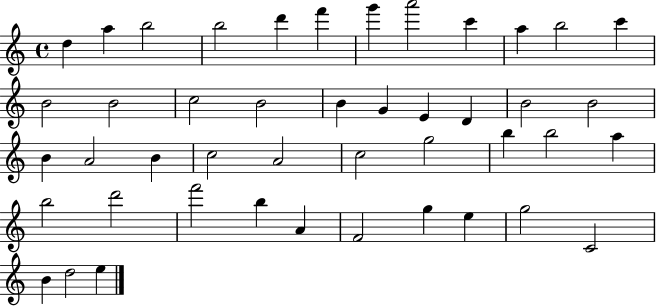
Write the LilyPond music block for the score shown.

{
  \clef treble
  \time 4/4
  \defaultTimeSignature
  \key c \major
  d''4 a''4 b''2 | b''2 d'''4 f'''4 | g'''4 a'''2 c'''4 | a''4 b''2 c'''4 | \break b'2 b'2 | c''2 b'2 | b'4 g'4 e'4 d'4 | b'2 b'2 | \break b'4 a'2 b'4 | c''2 a'2 | c''2 g''2 | b''4 b''2 a''4 | \break b''2 d'''2 | f'''2 b''4 a'4 | f'2 g''4 e''4 | g''2 c'2 | \break b'4 d''2 e''4 | \bar "|."
}